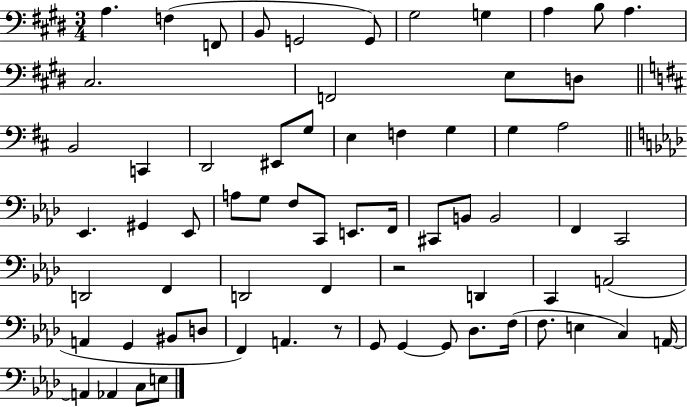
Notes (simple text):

A3/q. F3/q F2/e B2/e G2/h G2/e G#3/h G3/q A3/q B3/e A3/q. C#3/h. F2/h E3/e D3/e B2/h C2/q D2/h E#2/e G3/e E3/q F3/q G3/q G3/q A3/h Eb2/q. G#2/q Eb2/e A3/e G3/e F3/e C2/e E2/e. F2/s C#2/e B2/e B2/h F2/q C2/h D2/h F2/q D2/h F2/q R/h D2/q C2/q A2/h A2/q G2/q B#2/e D3/e F2/q A2/q. R/e G2/e G2/q G2/e Db3/e. F3/s F3/e. E3/q C3/q A2/s A2/q Ab2/q C3/e E3/e